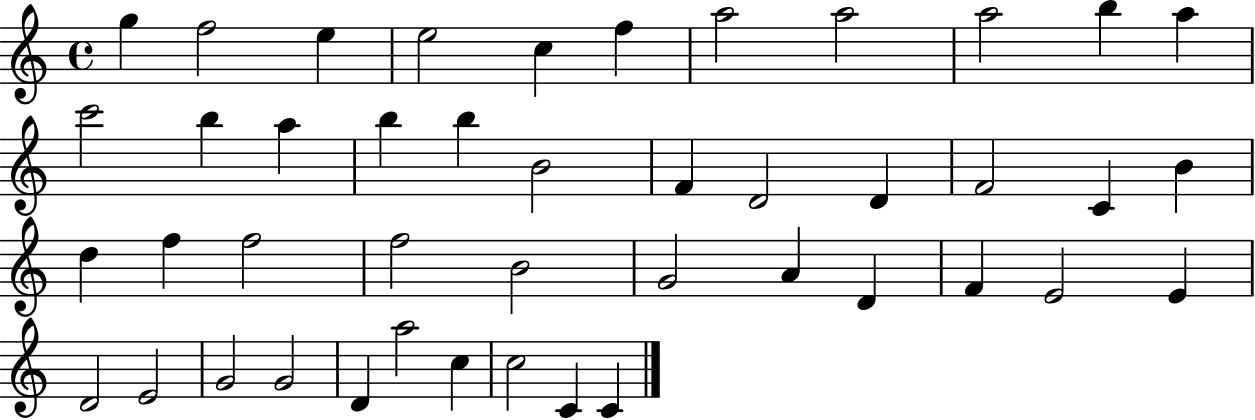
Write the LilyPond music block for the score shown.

{
  \clef treble
  \time 4/4
  \defaultTimeSignature
  \key c \major
  g''4 f''2 e''4 | e''2 c''4 f''4 | a''2 a''2 | a''2 b''4 a''4 | \break c'''2 b''4 a''4 | b''4 b''4 b'2 | f'4 d'2 d'4 | f'2 c'4 b'4 | \break d''4 f''4 f''2 | f''2 b'2 | g'2 a'4 d'4 | f'4 e'2 e'4 | \break d'2 e'2 | g'2 g'2 | d'4 a''2 c''4 | c''2 c'4 c'4 | \break \bar "|."
}